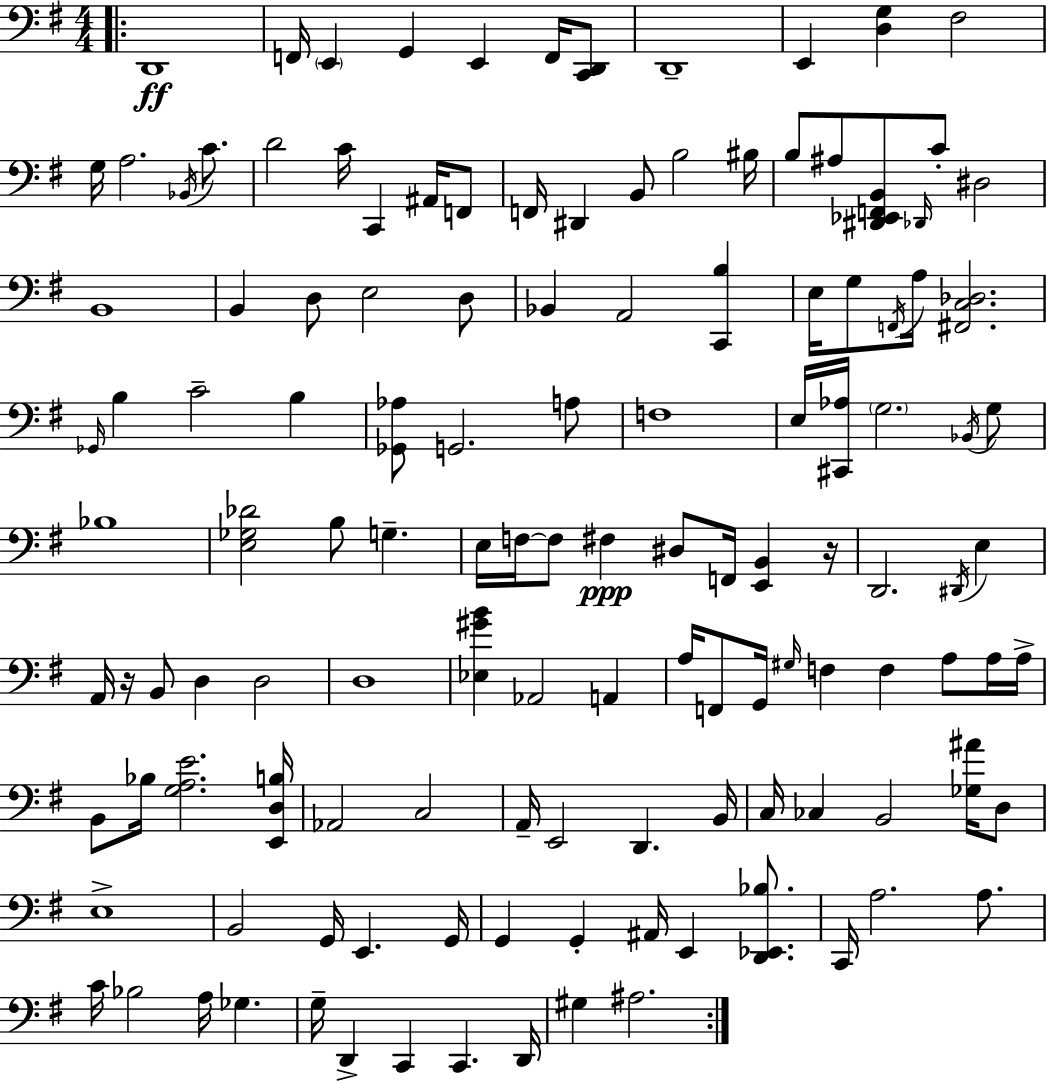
X:1
T:
M:4/4
L:1/8
K:Em clef=bass
|: !ff!D,,8 | =F,,/2 E,,2 G,,2 E,,2 =F,,/2 [C,,D,,] | !tenuto!D,,8 | E,,2 [D,G,]2 F,4 |
G,/2 A,6 {/_B,,/2} C3/2 | D4 C/2 C,,2 ^A,,/2 =F,, | =F,,/2 ^D,,2 B,, B,4 ^B,/2 | B, ^A, [^D,,_E,,=F,,B,,] {_D,,/2} .C ^D,4 |
B,,8 | B,,2 D, E,4 D, | _B,,2 A,,4 [C,,=B,]2 | E,/2 G, {/=F,,/2} A,/2 [^F,,C,_D,]6 |
{_G,,/2} B,2 !tenuto!C4 B,2 | [_G,,_A,] =G,,6 =A, | =F,8 | E,/2 [^C,,_A,]/2 G,6 {/_B,,/2} G, |
_B,8 | [E,_G,_D]4 B, !tenuto!=G,3 | E,/2 =F,/2- =F, !ppp!^F,2 ^D, =F,,/2 [E,,B,,]2 z/2 | D,,6 {/^D,,/2} E,2 |
A,,/2 z/2 B,, D,2 D,4 | D,8 | [_E,^GB]2 _A,,4 =A,,2 | A,/2 =F,, G,,/2 {^G,/2} =F,2 =F,2 A, A,/2 !accent!A,/2 |
B,, _B,/2 [G,A,E]6 [E,,D,=B,]/2 | _A,,4 C,4 | !tenuto!A,,/2 E,,4 D,,3 B,,/2 | C,/2 _C,2 B,,4 [_G,^A]/2 D, |
!accent!E,8 | B,,4 G,,/2 E,,3 G,,/2 | G,,2 .G,,2 ^A,,/2 E,,2 [D,,_E,,_B,]3/2 | C,,/2 A,6 A,3/2 |
C/2 _B,4 A,/2 _G,3 | !tenuto!G,/2 !accent!D,,2 C,,2 C,,3 D,,/2 | ^G,2 ^A,6 :|